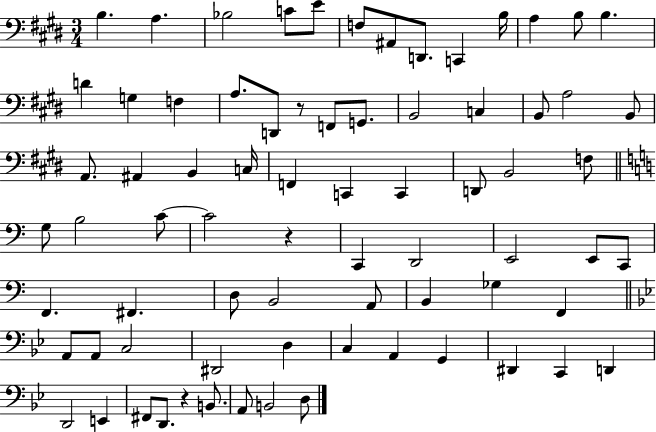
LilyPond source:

{
  \clef bass
  \numericTimeSignature
  \time 3/4
  \key e \major
  b4. a4. | bes2 c'8 e'8 | f8 ais,8 d,8. c,4 b16 | a4 b8 b4. | \break d'4 g4 f4 | a8. d,8 r8 f,8 g,8. | b,2 c4 | b,8 a2 b,8 | \break a,8. ais,4 b,4 c16 | f,4 c,4 c,4 | d,8 b,2 f8 | \bar "||" \break \key c \major g8 b2 c'8~ | c'2 r4 | c,4 d,2 | e,2 e,8 c,8 | \break f,4. fis,4. | d8 b,2 a,8 | b,4 ges4 f,4 | \bar "||" \break \key bes \major a,8 a,8 c2 | dis,2 d4 | c4 a,4 g,4 | dis,4 c,4 d,4 | \break d,2 e,4 | fis,8 d,8. r4 b,8. | a,8 b,2 d8 | \bar "|."
}